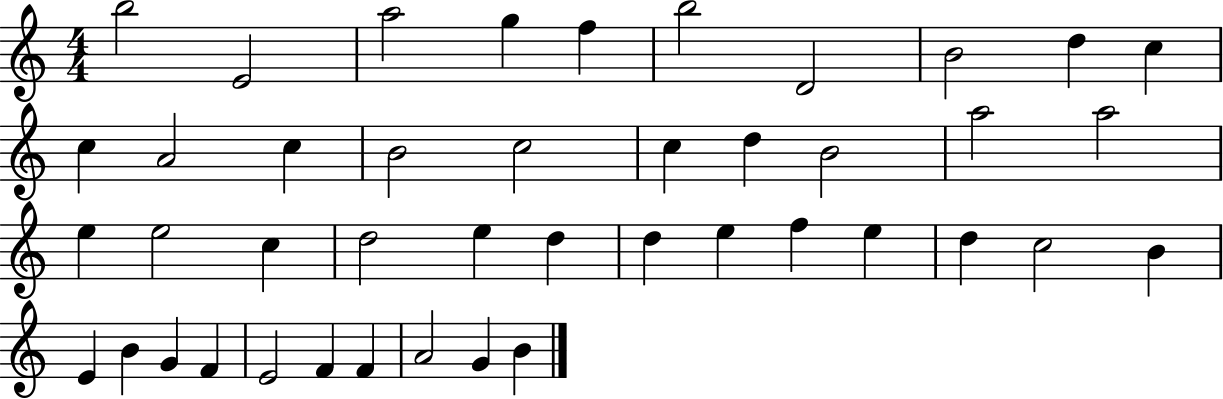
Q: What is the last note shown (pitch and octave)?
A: B4